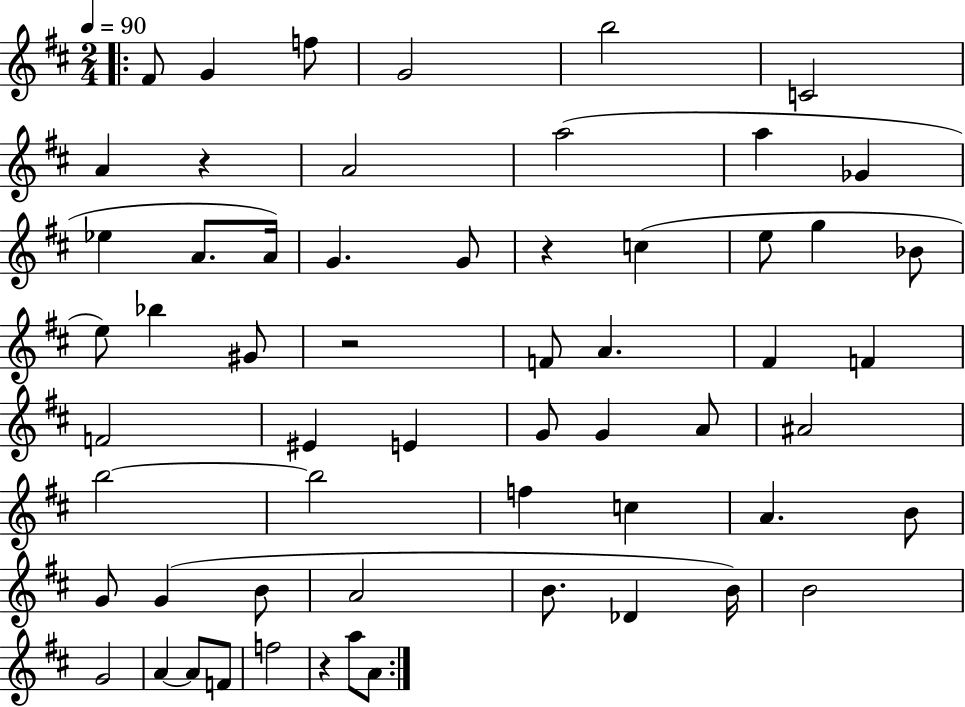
X:1
T:
M:2/4
L:1/8
Q:1/4=90
K:D
|: F G2 =f | G4 | b4 | =C4 |
A2 z2 | A4 | (a4 | a2 _G2 |
_e2 A3/2 A/2) | G3 G | z2 (=c2 | e g2 _B |
e) _b2 ^G | z4 | =F A3 | F2 =F2 |
=F4 | ^E2 =E2 | G G2 A | ^A4 |
b4- | b4 | =f2 =c2 | A3 B |
G (G2 B | A4 | B3/2 _D2 B/2) | B4 |
G4 | A2- A =F | =f4 | z2 a A :|